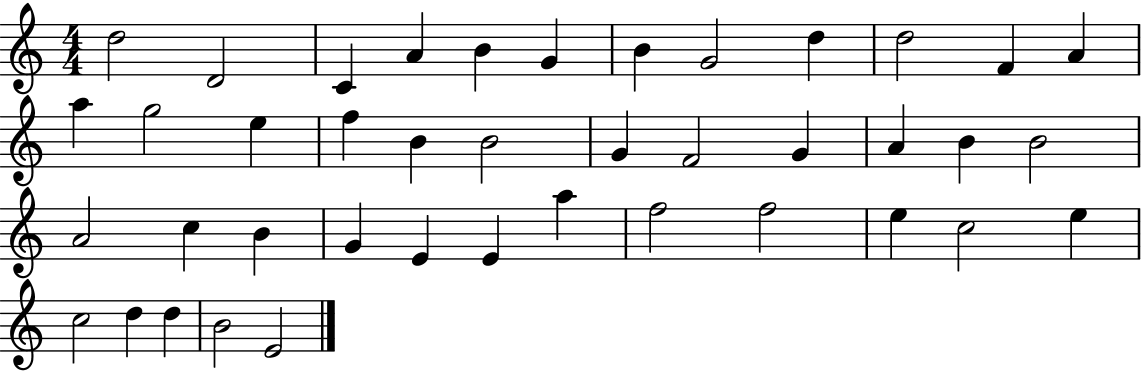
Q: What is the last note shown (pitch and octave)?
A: E4